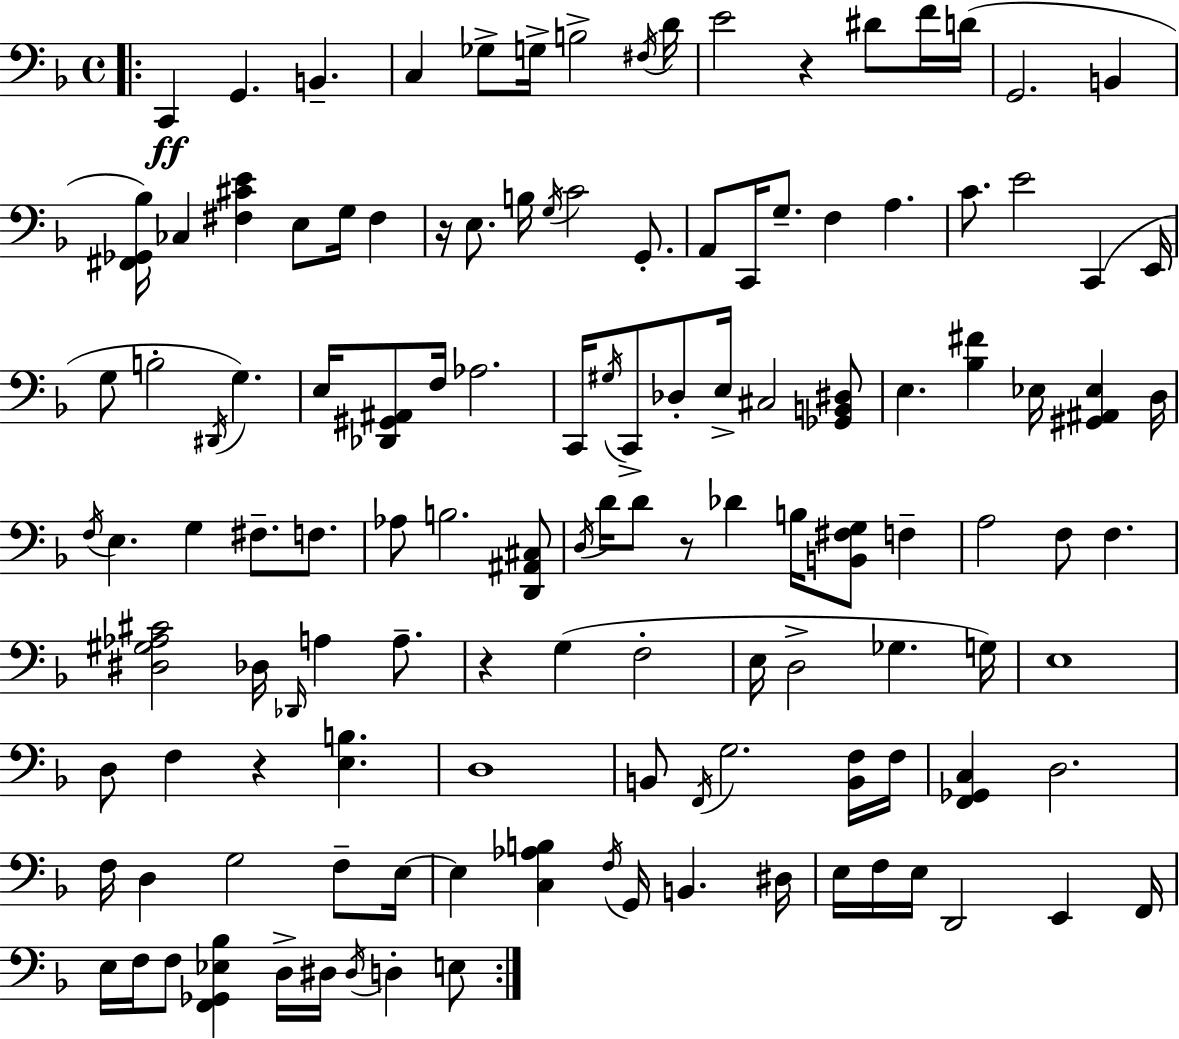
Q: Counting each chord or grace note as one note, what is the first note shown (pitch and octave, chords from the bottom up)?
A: C2